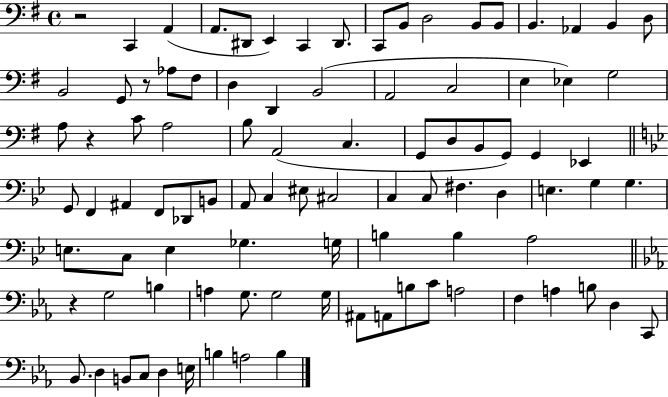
R/h C2/q A2/q A2/e. D#2/e E2/q C2/q D#2/e. C2/e B2/e D3/h B2/e B2/e B2/q. Ab2/q B2/q D3/e B2/h G2/e R/e Ab3/e F#3/e D3/q D2/q B2/h A2/h C3/h E3/q Eb3/q G3/h A3/e R/q C4/e A3/h B3/e A2/h C3/q. G2/e D3/e B2/e G2/e G2/q Eb2/q G2/e F2/q A#2/q F2/e Db2/e B2/e A2/e C3/q E#3/e C#3/h C3/q C3/e F#3/q. D3/q E3/q. G3/q G3/q. E3/e. C3/e E3/q Gb3/q. G3/s B3/q B3/q A3/h R/q G3/h B3/q A3/q G3/e. G3/h G3/s A#2/e A2/e B3/e C4/e A3/h F3/q A3/q B3/e D3/q C2/e Bb2/e. D3/q B2/e C3/e D3/q E3/s B3/q A3/h B3/q